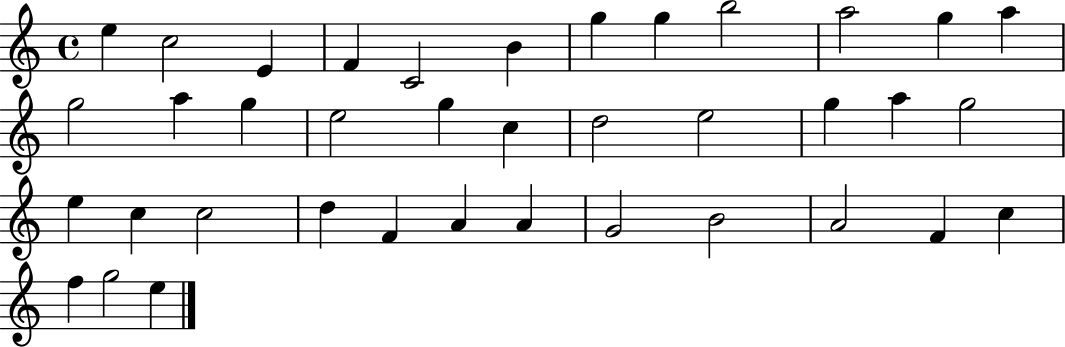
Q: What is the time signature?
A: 4/4